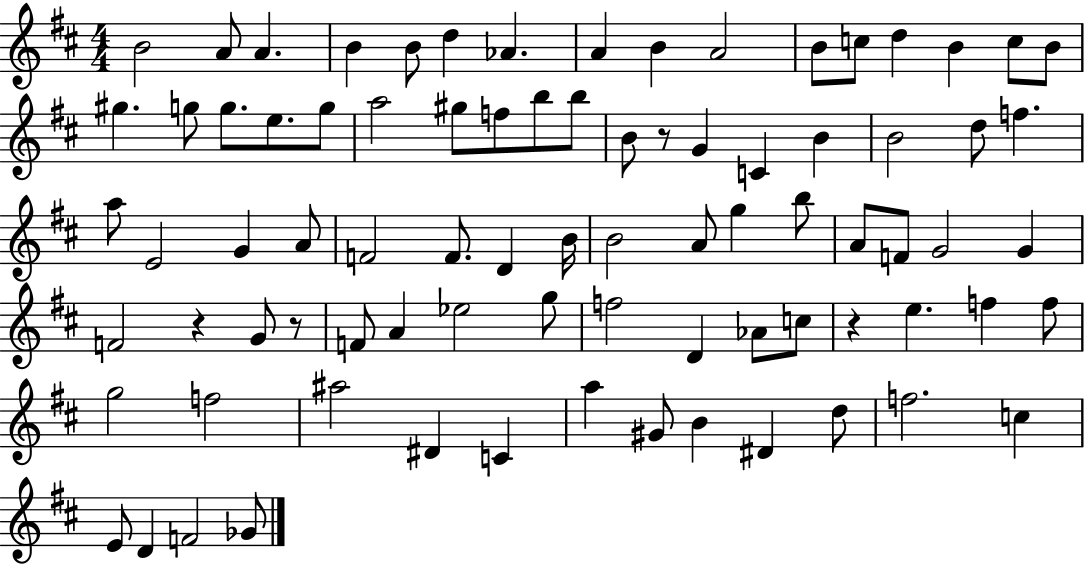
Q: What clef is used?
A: treble